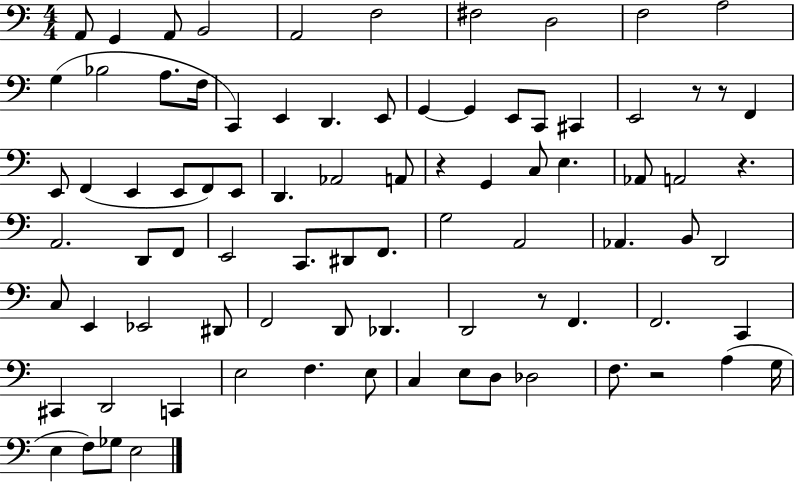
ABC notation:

X:1
T:
M:4/4
L:1/8
K:C clef=bass
A,, G,,2 A,, B,,4 | A,,4 F,4 | ^F,4 D,4 | F,4 A,4 |
(G,2 _B,4 A,3/2 F,/2 | C,,2) E,,2 D,,3 E,, | G,,2- G,,2 E,, C,, ^C,,2 | E,,4 z z F,,2 |
E,, (F,,2 E,,2 E,, F,,) E,, | D,,3 _A,,4 =A,, | z2 G,,2 C, E,3 | _A,, =A,,4 z3 |
A,,6 D,, F,, | E,,4 C,,3/2 ^D,, F,,3/2 | G,4 A,,4 | _A,,3 B,, D,,4 |
C, E,,2 _E,,4 ^D,, | F,,4 D,, _D,,3 | D,,4 z F,,3 | F,,6 C,,2 |
^C,,2 D,,4 =C,,2 | E,4 F,3 E, | C,2 E, D, _D,4 | F,3/2 z4 (A,2 G,/2 |
E,2 F,) _G, E,4 |]